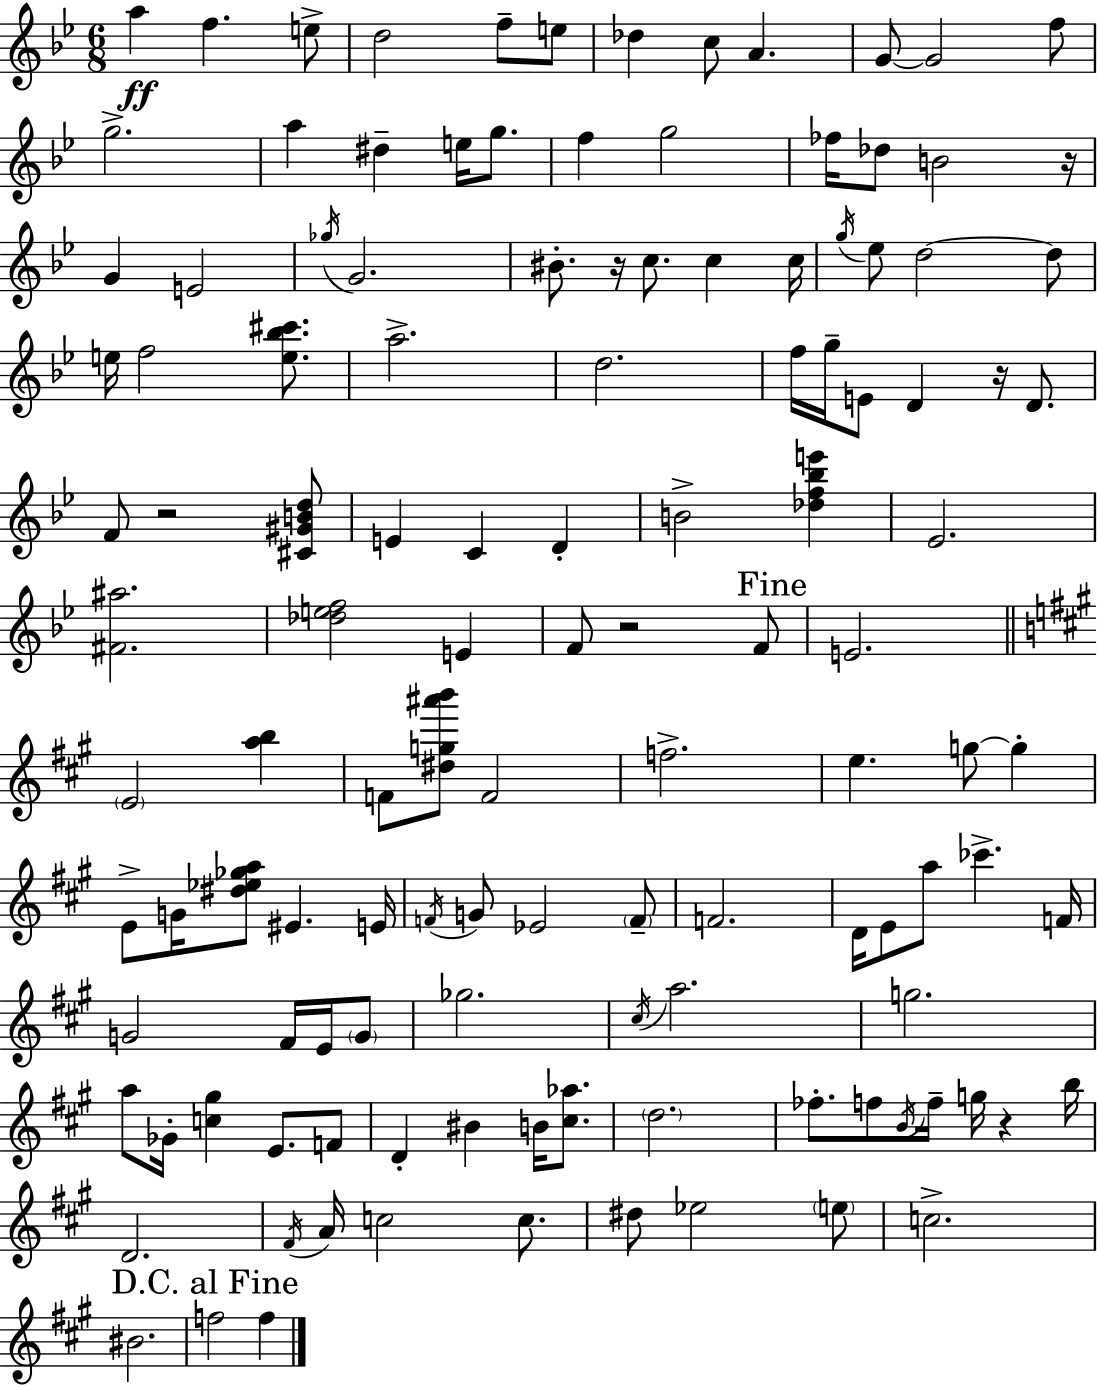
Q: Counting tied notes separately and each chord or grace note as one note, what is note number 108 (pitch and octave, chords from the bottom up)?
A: F#4